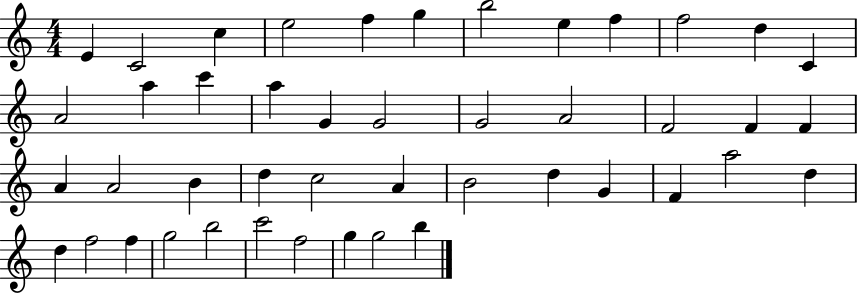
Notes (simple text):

E4/q C4/h C5/q E5/h F5/q G5/q B5/h E5/q F5/q F5/h D5/q C4/q A4/h A5/q C6/q A5/q G4/q G4/h G4/h A4/h F4/h F4/q F4/q A4/q A4/h B4/q D5/q C5/h A4/q B4/h D5/q G4/q F4/q A5/h D5/q D5/q F5/h F5/q G5/h B5/h C6/h F5/h G5/q G5/h B5/q